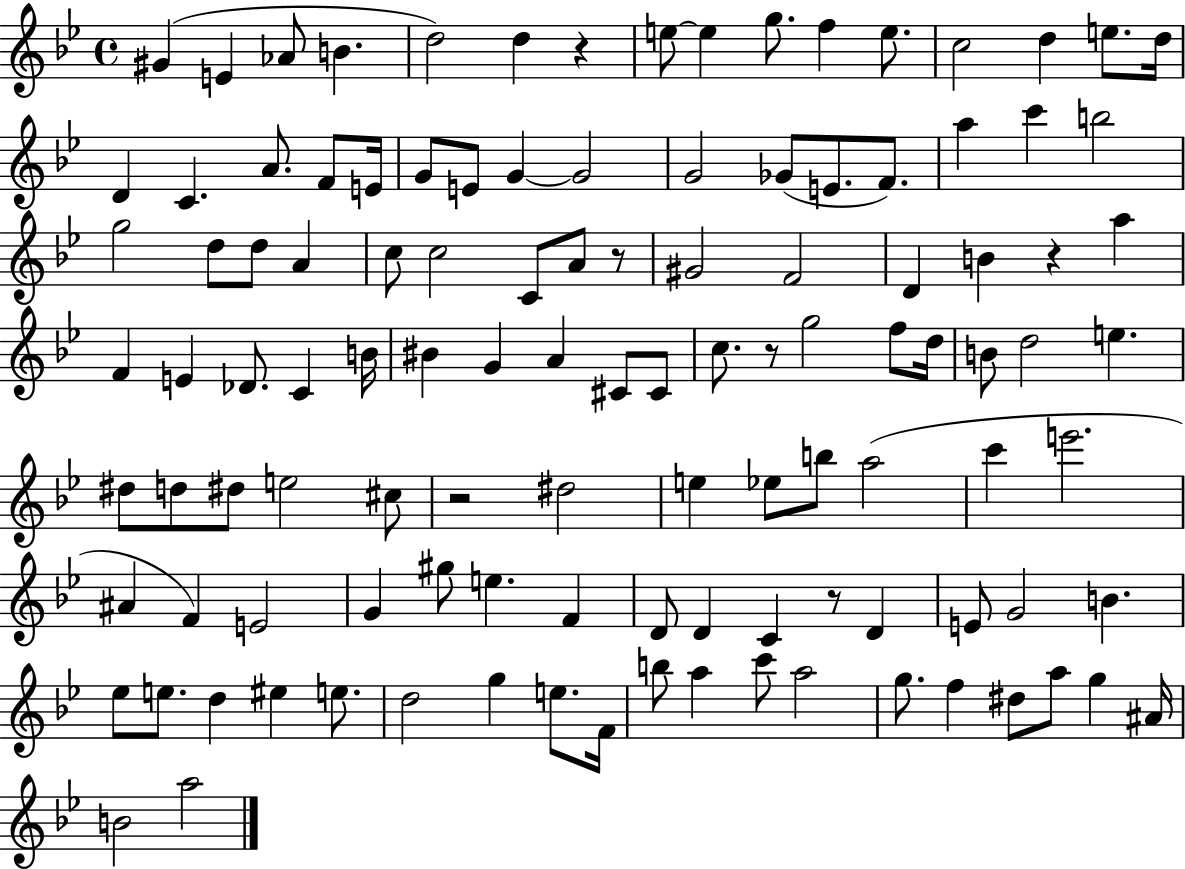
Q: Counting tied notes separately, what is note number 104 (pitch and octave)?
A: A5